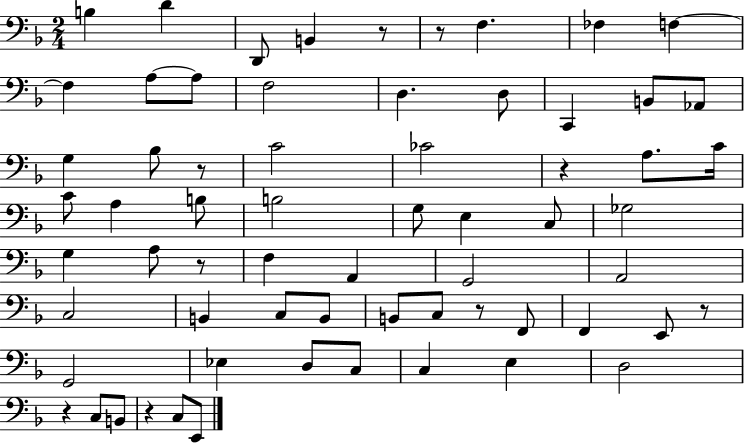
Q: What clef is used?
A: bass